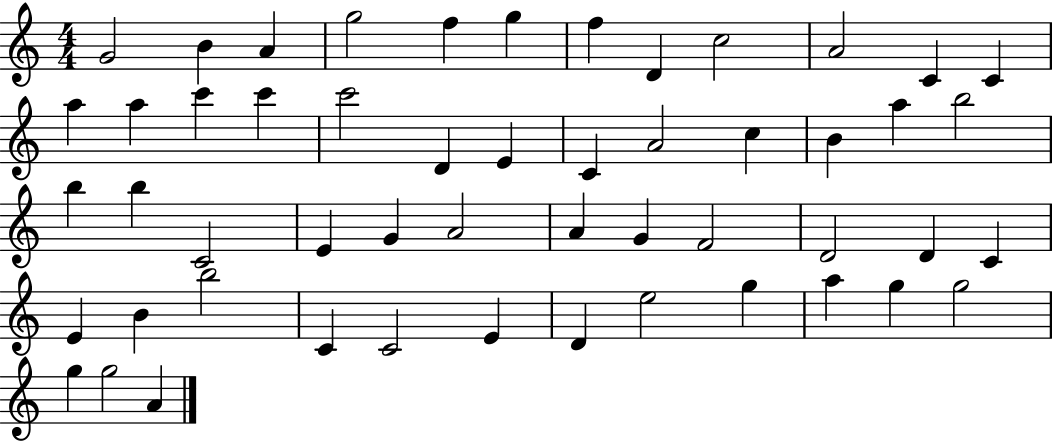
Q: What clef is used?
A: treble